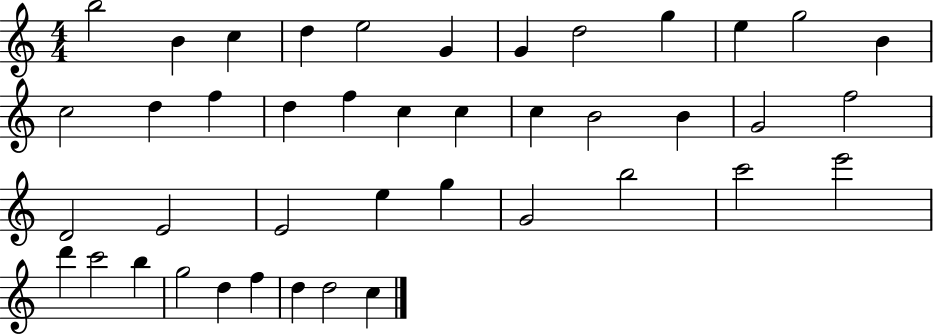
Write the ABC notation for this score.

X:1
T:
M:4/4
L:1/8
K:C
b4 B2 c2 | d2 e4 G2 | G2 d4 g2 | e2 g4 B2 |
c4 d2 f2 | d2 f2 c2 c2 | c2 B4 B2 | G4 f4 |
D4 E4 | E4 e2 g2 | G4 b4 | c'4 e'4 |
d'2 c'4 b2 | g4 d2 f2 | d2 d4 c2 |]